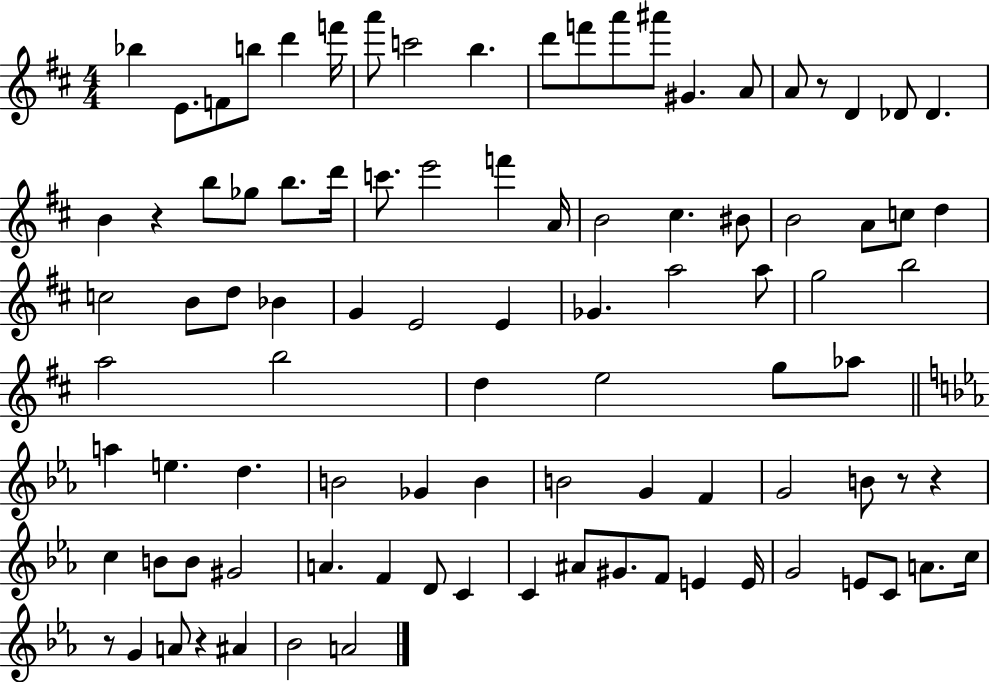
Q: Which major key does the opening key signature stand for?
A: D major